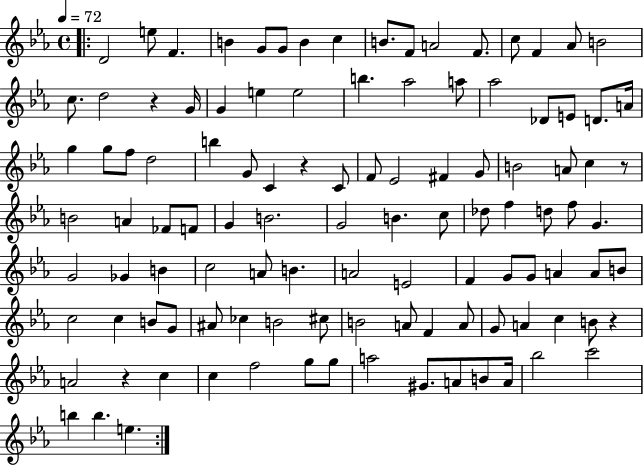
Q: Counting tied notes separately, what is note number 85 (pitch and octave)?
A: A4